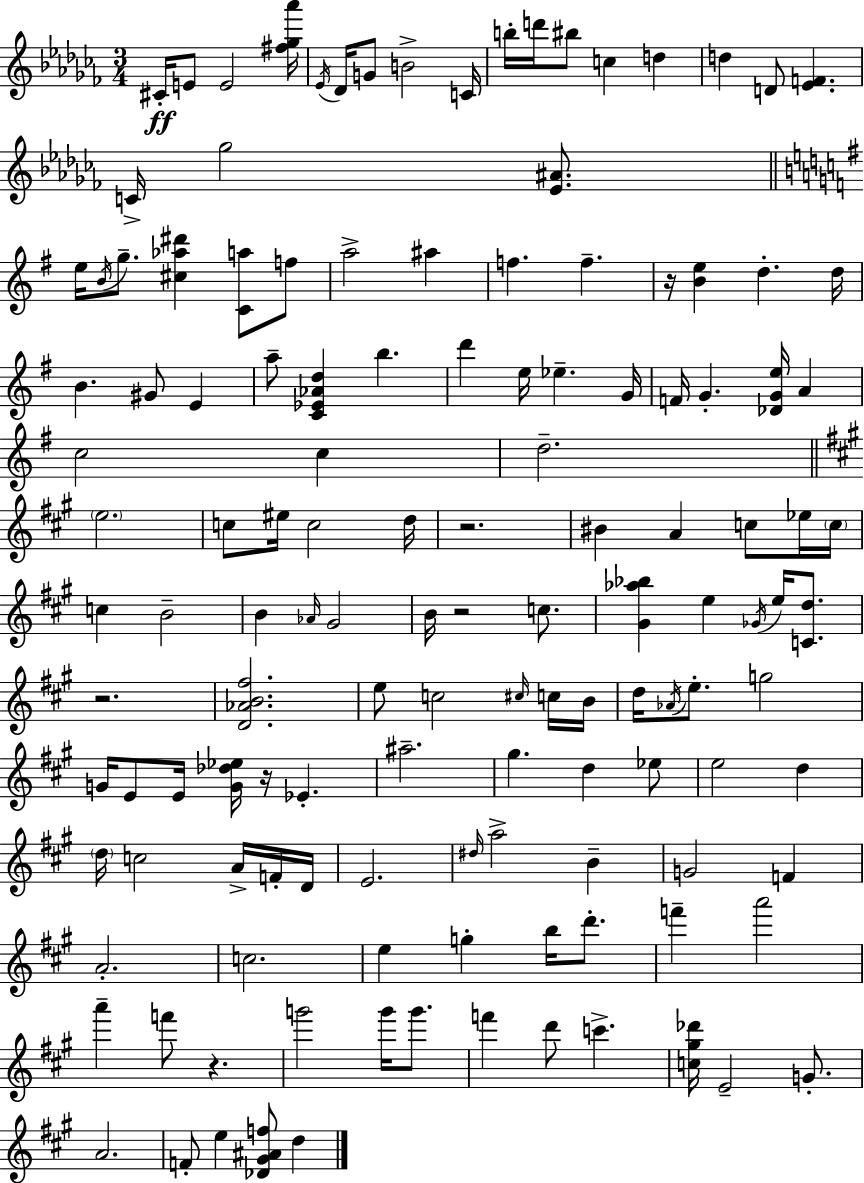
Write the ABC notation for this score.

X:1
T:
M:3/4
L:1/8
K:Abm
!ff!.^C/2 =E =E4 [^fga']/2 | {/E/2} D/2 =G !accent!=B4 =C/2 | .=b/2 =d'/2 ^b =c2 =d2 | =d2 =D [E=F]3 |
!accent!=C/2 g4 [E^A]3/2 ||
K:G
e/2 {/B/2} !tenuto!g3/2 [^c_a^d']2 [=C=a] =f | !accent!a4 ^a2 | =f3 !tenuto!=f3 | z/2 [Be]2 .d3 d/2 |
B3 ^G E2 | !tenuto!a [C_E_Ad]2 b3 | d'2 e/2 !tenuto!_e3 G/2 | =F/2 .G3 [_DGe]/2 A2 |
c4 c2 | !tenuto!d6 ||
K:A
e6 | =c ^e/2 =c4 d/2 | z6 | ^B2 A2 =c _e/2 =c/2 |
=c2 !tenuto!B4 | B2 {_A/2} G4 | B/2 z4 =c3/2 | [G_a_b]2 e2 {/_G/2} e/2 [=Cd]3/2 |
z6 | [D_ABf]6 | e =c4 {^c/2} =c/2 B/2 | d/2 {/_A/2} .e3/2 =g4 |
=G/2 E E/2 [=G_d_e]/2 z/2 ._E3 | !tenuto!^a6 | g3 d2 _e | e4 d2 |
d/2 =c4 !accent!A/2 .=F/2 D/2 | E6 | {^d/2} !accent!a4 !tenuto!B2 | =G4 =F2 |
.A6 | =c6 | e2 .=g2 b/2 .d'3/2 | !tenuto!=f'2 a'4 |
!tenuto!a'2 =f' z3 | =g'4 =g'/2 =g'3/2 | =f'2 d' !accent!=c'3 | [=cg_d']/2 !tenuto!E4 .=G3/2 |
A6 | .=F e2 [_DG^A=f] =d2 |]